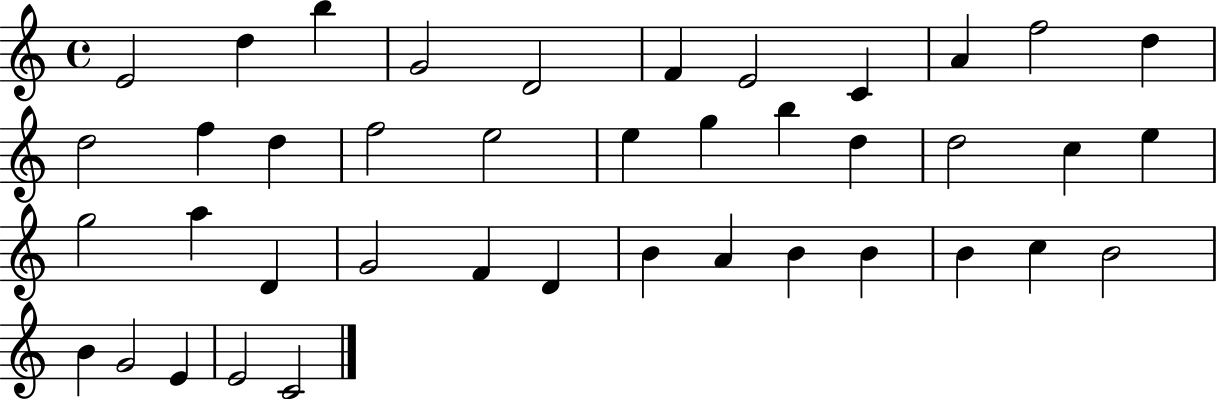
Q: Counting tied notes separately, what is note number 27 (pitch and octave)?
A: G4